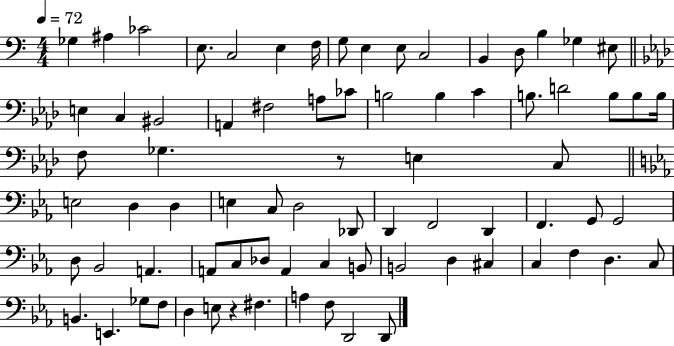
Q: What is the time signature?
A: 4/4